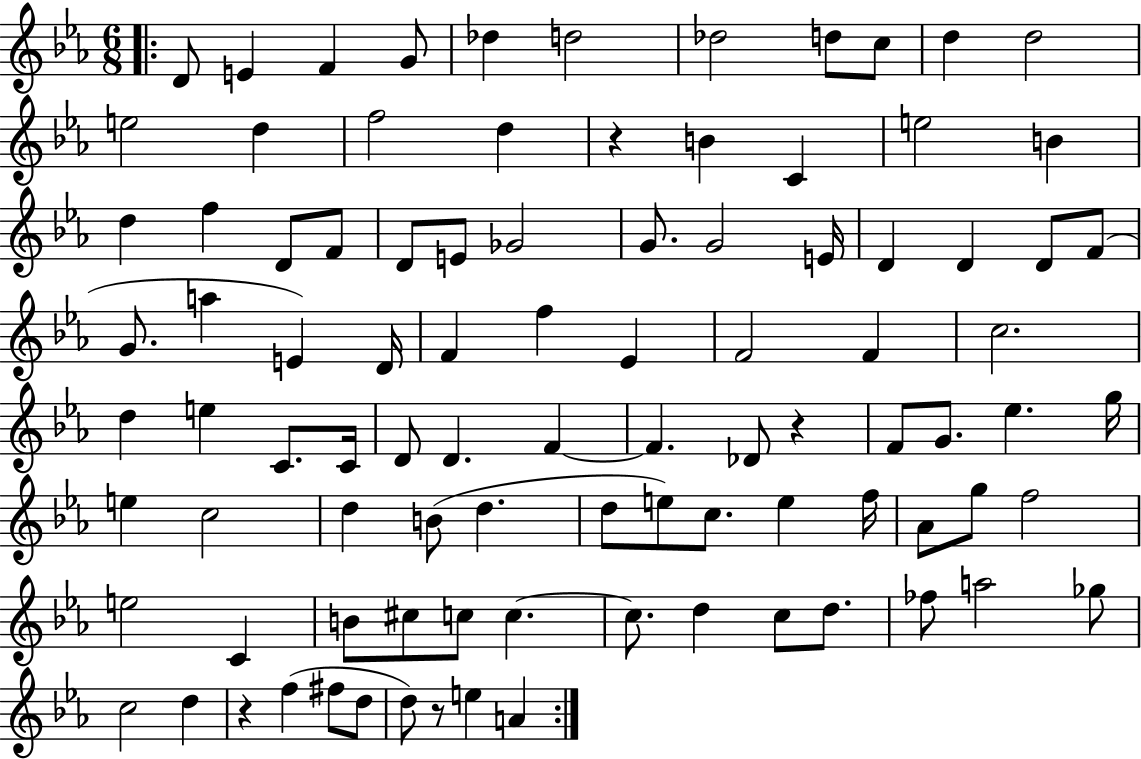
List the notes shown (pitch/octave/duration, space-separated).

D4/e E4/q F4/q G4/e Db5/q D5/h Db5/h D5/e C5/e D5/q D5/h E5/h D5/q F5/h D5/q R/q B4/q C4/q E5/h B4/q D5/q F5/q D4/e F4/e D4/e E4/e Gb4/h G4/e. G4/h E4/s D4/q D4/q D4/e F4/e G4/e. A5/q E4/q D4/s F4/q F5/q Eb4/q F4/h F4/q C5/h. D5/q E5/q C4/e. C4/s D4/e D4/q. F4/q F4/q. Db4/e R/q F4/e G4/e. Eb5/q. G5/s E5/q C5/h D5/q B4/e D5/q. D5/e E5/e C5/e. E5/q F5/s Ab4/e G5/e F5/h E5/h C4/q B4/e C#5/e C5/e C5/q. C5/e. D5/q C5/e D5/e. Fb5/e A5/h Gb5/e C5/h D5/q R/q F5/q F#5/e D5/e D5/e R/e E5/q A4/q